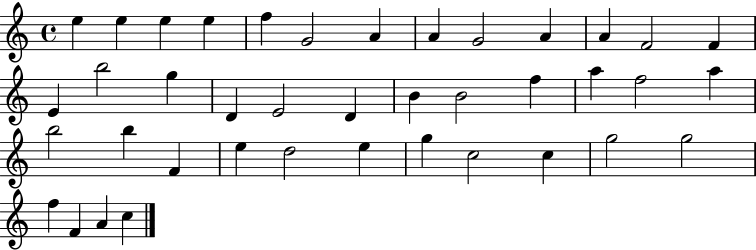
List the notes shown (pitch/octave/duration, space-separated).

E5/q E5/q E5/q E5/q F5/q G4/h A4/q A4/q G4/h A4/q A4/q F4/h F4/q E4/q B5/h G5/q D4/q E4/h D4/q B4/q B4/h F5/q A5/q F5/h A5/q B5/h B5/q F4/q E5/q D5/h E5/q G5/q C5/h C5/q G5/h G5/h F5/q F4/q A4/q C5/q